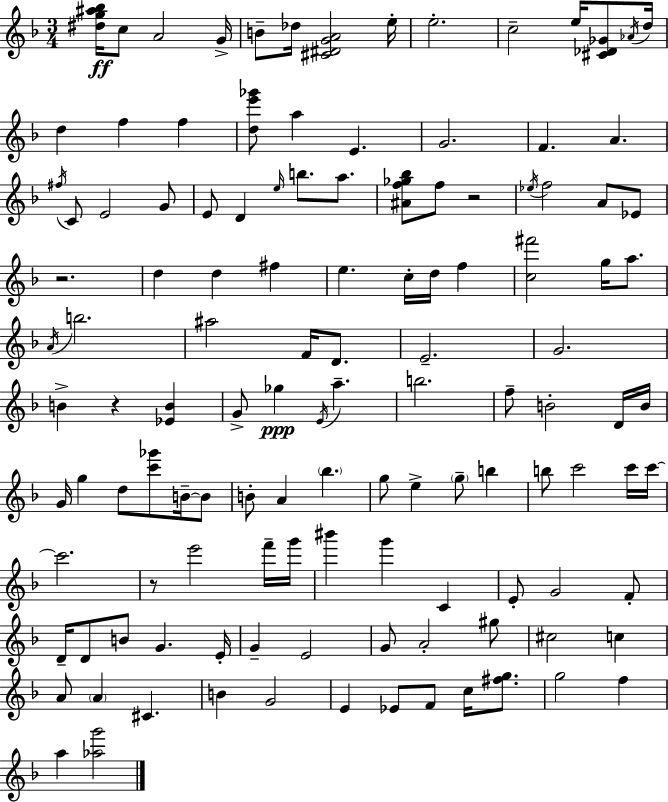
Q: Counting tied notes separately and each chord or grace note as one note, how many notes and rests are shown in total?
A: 123